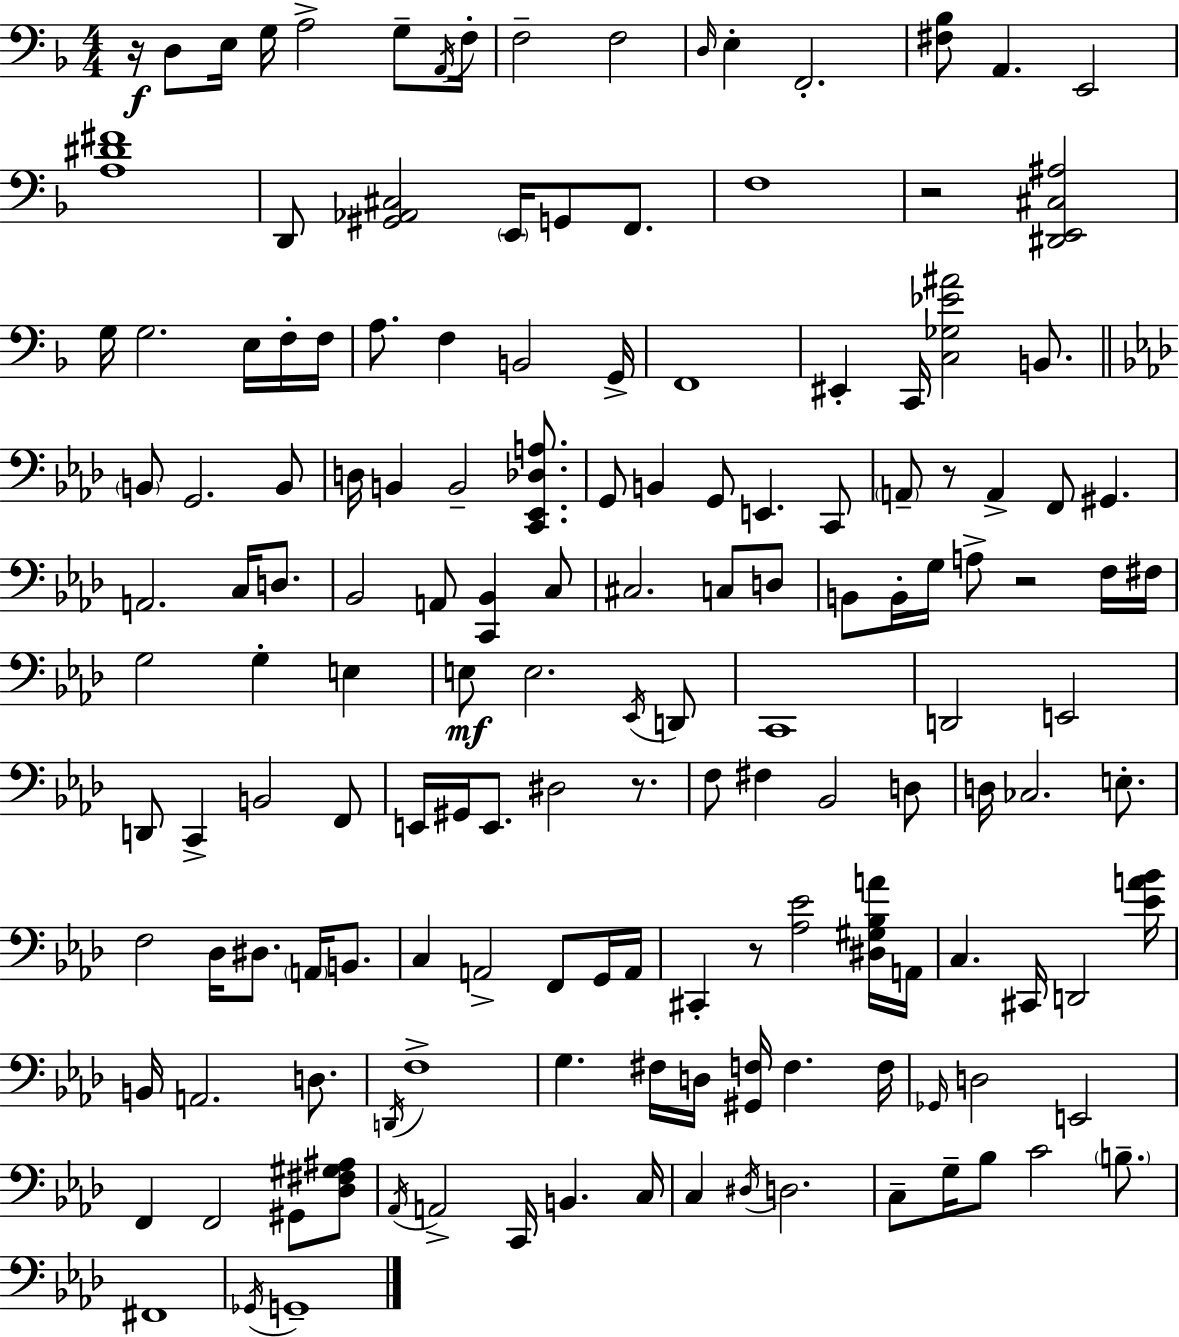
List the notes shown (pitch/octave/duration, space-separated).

R/s D3/e E3/s G3/s A3/h G3/e {A2/s} F3/s F3/h F3/h {D3/s} E3/q F2/h. [F#3,Bb3]/e A2/q. E2/h [A3,D#4,F#4]/w D2/e [G#2,Ab2,C#3]/h E2/s G2/e F2/e. F3/w R/h [D#2,E2,C#3,A#3]/h G3/s G3/h. E3/s F3/s F3/s A3/e. F3/q B2/h G2/s F2/w E#2/q C2/s [C3,Gb3,Eb4,A#4]/h B2/e. B2/e G2/h. B2/e D3/s B2/q B2/h [C2,Eb2,Db3,A3]/e. G2/e B2/q G2/e E2/q. C2/e A2/e R/e A2/q F2/e G#2/q. A2/h. C3/s D3/e. Bb2/h A2/e [C2,Bb2]/q C3/e C#3/h. C3/e D3/e B2/e B2/s G3/s A3/e R/h F3/s F#3/s G3/h G3/q E3/q E3/e E3/h. {Eb2/s} D2/e C2/w D2/h E2/h D2/e C2/q B2/h F2/e E2/s G#2/s E2/e. D#3/h R/e. F3/e F#3/q Bb2/h D3/e D3/s Cb3/h. E3/e. F3/h Db3/s D#3/e. A2/s B2/e. C3/q A2/h F2/e G2/s A2/s C#2/q R/e [Ab3,Eb4]/h [D#3,G#3,Bb3,A4]/s A2/s C3/q. C#2/s D2/h [Eb4,A4,Bb4]/s B2/s A2/h. D3/e. {D2/s} F3/w G3/q. F#3/s D3/s [G#2,F3]/s F3/q. F3/s {Gb2/s} D3/h E2/h F2/q F2/h G#2/e [Db3,F#3,G#3,A#3]/e {Ab2/s} A2/h C2/s B2/q. C3/s C3/q {D#3/s} D3/h. C3/e G3/s Bb3/e C4/h B3/e. F#2/w {Gb2/s} G2/w